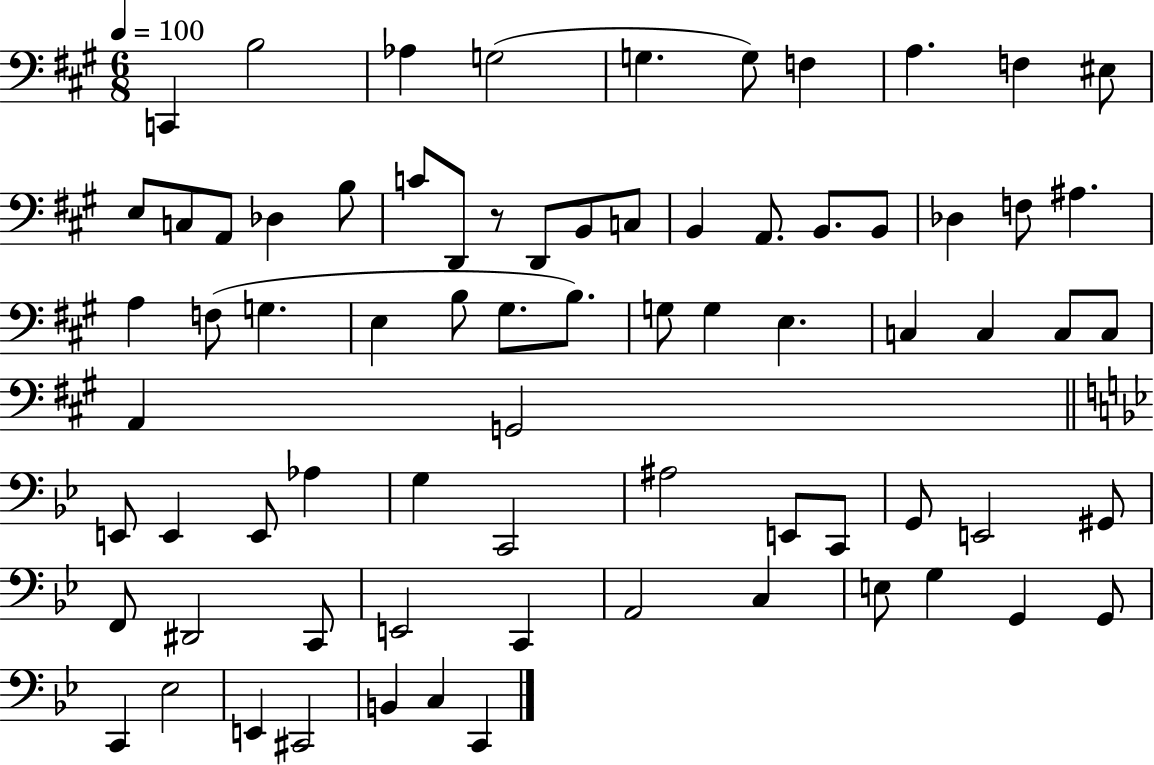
{
  \clef bass
  \numericTimeSignature
  \time 6/8
  \key a \major
  \tempo 4 = 100
  c,4 b2 | aes4 g2( | g4. g8) f4 | a4. f4 eis8 | \break e8 c8 a,8 des4 b8 | c'8 d,8 r8 d,8 b,8 c8 | b,4 a,8. b,8. b,8 | des4 f8 ais4. | \break a4 f8( g4. | e4 b8 gis8. b8.) | g8 g4 e4. | c4 c4 c8 c8 | \break a,4 g,2 | \bar "||" \break \key bes \major e,8 e,4 e,8 aes4 | g4 c,2 | ais2 e,8 c,8 | g,8 e,2 gis,8 | \break f,8 dis,2 c,8 | e,2 c,4 | a,2 c4 | e8 g4 g,4 g,8 | \break c,4 ees2 | e,4 cis,2 | b,4 c4 c,4 | \bar "|."
}